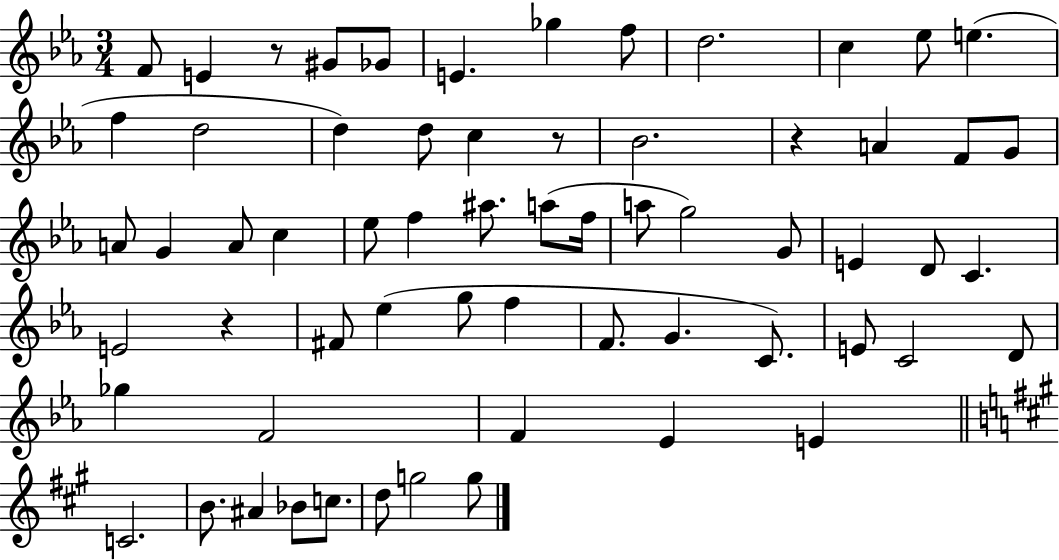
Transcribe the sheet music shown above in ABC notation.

X:1
T:
M:3/4
L:1/8
K:Eb
F =E2 z ^G _G | =E3 _g2 f | d6 | c2 e (=e3 |
f2 d4 | d2) d c2 z | B6 | z2 =A2 F G |
=A G2 =A c2 | e f2 ^a3/2 (=a f/2 | =a g4) G | =E2 D C3 |
=E4 z2 | ^F (e2 g =f2 | F3/2 G3 C3/2) | =E C4 D |
_g2 F4 | F2 E2 =E2 ||
K:A
=C6 | B3/2 ^A2 _B =c3/2 | d =g4 =g |]